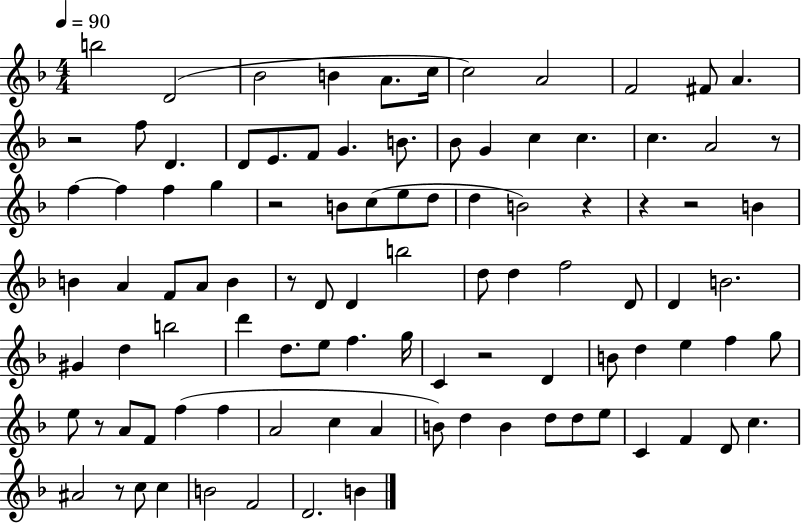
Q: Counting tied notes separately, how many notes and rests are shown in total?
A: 99